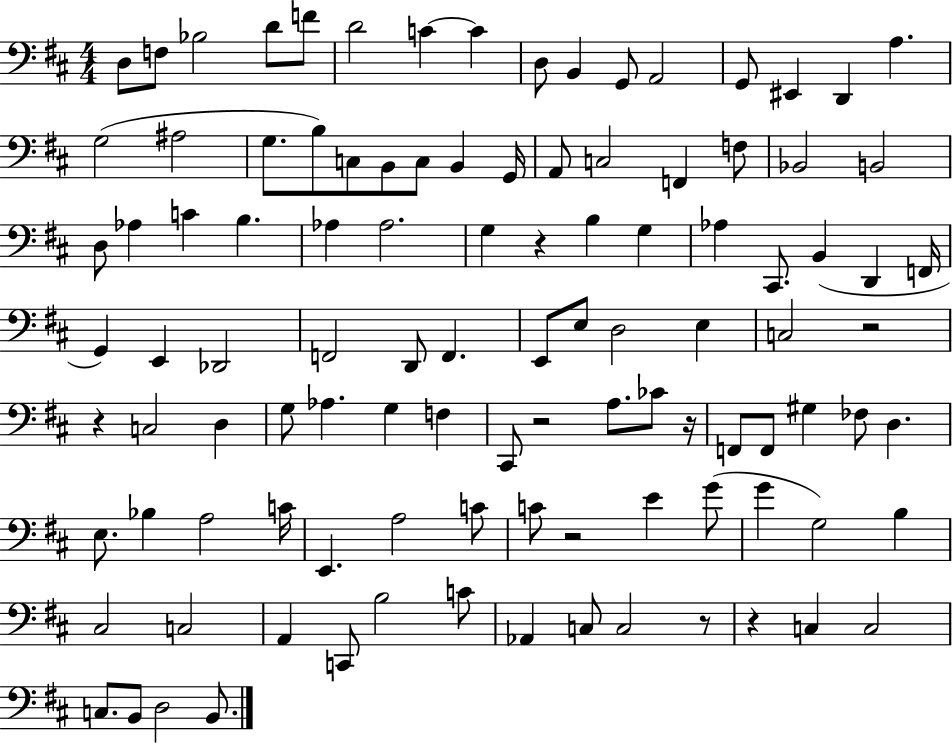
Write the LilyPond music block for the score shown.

{
  \clef bass
  \numericTimeSignature
  \time 4/4
  \key d \major
  d8 f8 bes2 d'8 f'8 | d'2 c'4~ c'4 | d8 b,4 g,8 a,2 | g,8 eis,4 d,4 a4. | \break g2( ais2 | g8. b8) c8 b,8 c8 b,4 g,16 | a,8 c2 f,4 f8 | bes,2 b,2 | \break d8 aes4 c'4 b4. | aes4 aes2. | g4 r4 b4 g4 | aes4 cis,8. b,4( d,4 f,16 | \break g,4) e,4 des,2 | f,2 d,8 f,4. | e,8 e8 d2 e4 | c2 r2 | \break r4 c2 d4 | g8 aes4. g4 f4 | cis,8 r2 a8. ces'8 r16 | f,8 f,8 gis4 fes8 d4. | \break e8. bes4 a2 c'16 | e,4. a2 c'8 | c'8 r2 e'4 g'8( | g'4 g2) b4 | \break cis2 c2 | a,4 c,8 b2 c'8 | aes,4 c8 c2 r8 | r4 c4 c2 | \break c8. b,8 d2 b,8. | \bar "|."
}